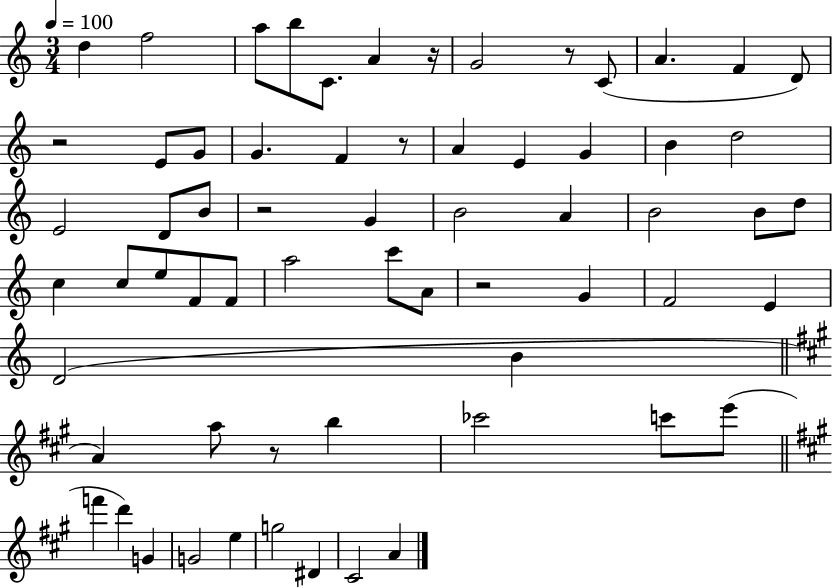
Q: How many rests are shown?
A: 7